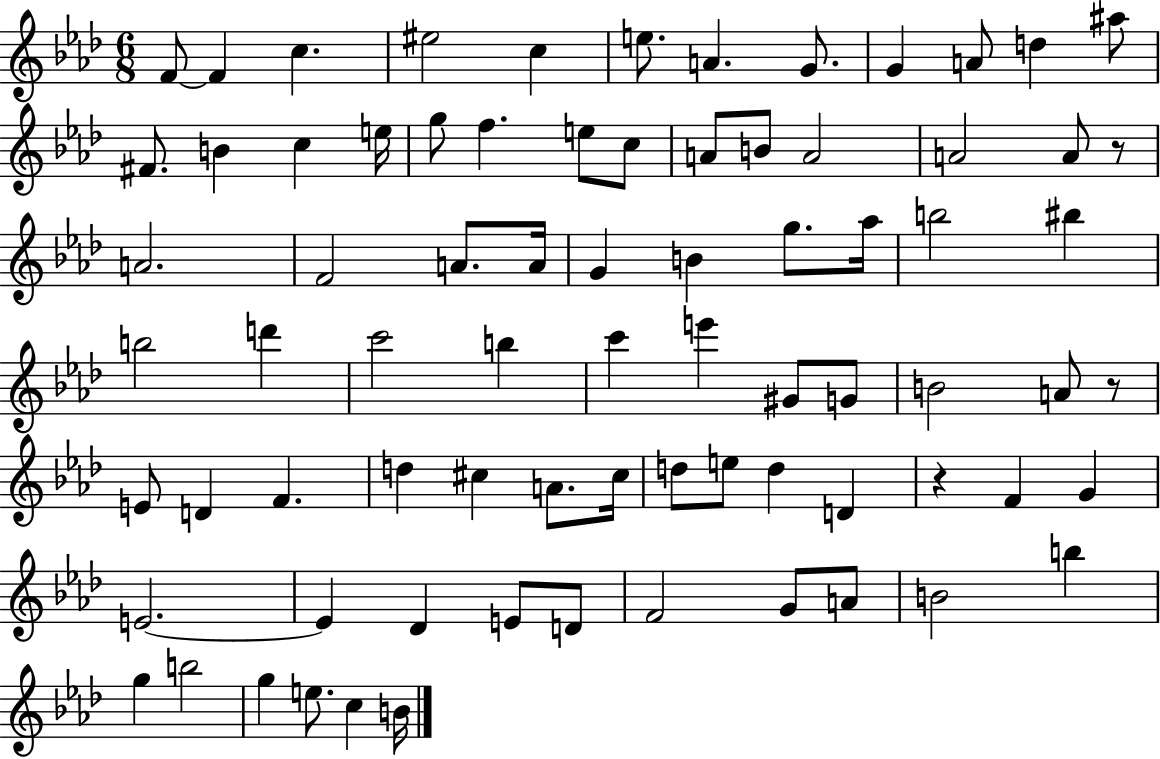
{
  \clef treble
  \numericTimeSignature
  \time 6/8
  \key aes \major
  f'8~ f'4 c''4. | eis''2 c''4 | e''8. a'4. g'8. | g'4 a'8 d''4 ais''8 | \break fis'8. b'4 c''4 e''16 | g''8 f''4. e''8 c''8 | a'8 b'8 a'2 | a'2 a'8 r8 | \break a'2. | f'2 a'8. a'16 | g'4 b'4 g''8. aes''16 | b''2 bis''4 | \break b''2 d'''4 | c'''2 b''4 | c'''4 e'''4 gis'8 g'8 | b'2 a'8 r8 | \break e'8 d'4 f'4. | d''4 cis''4 a'8. cis''16 | d''8 e''8 d''4 d'4 | r4 f'4 g'4 | \break e'2.~ | e'4 des'4 e'8 d'8 | f'2 g'8 a'8 | b'2 b''4 | \break g''4 b''2 | g''4 e''8. c''4 b'16 | \bar "|."
}